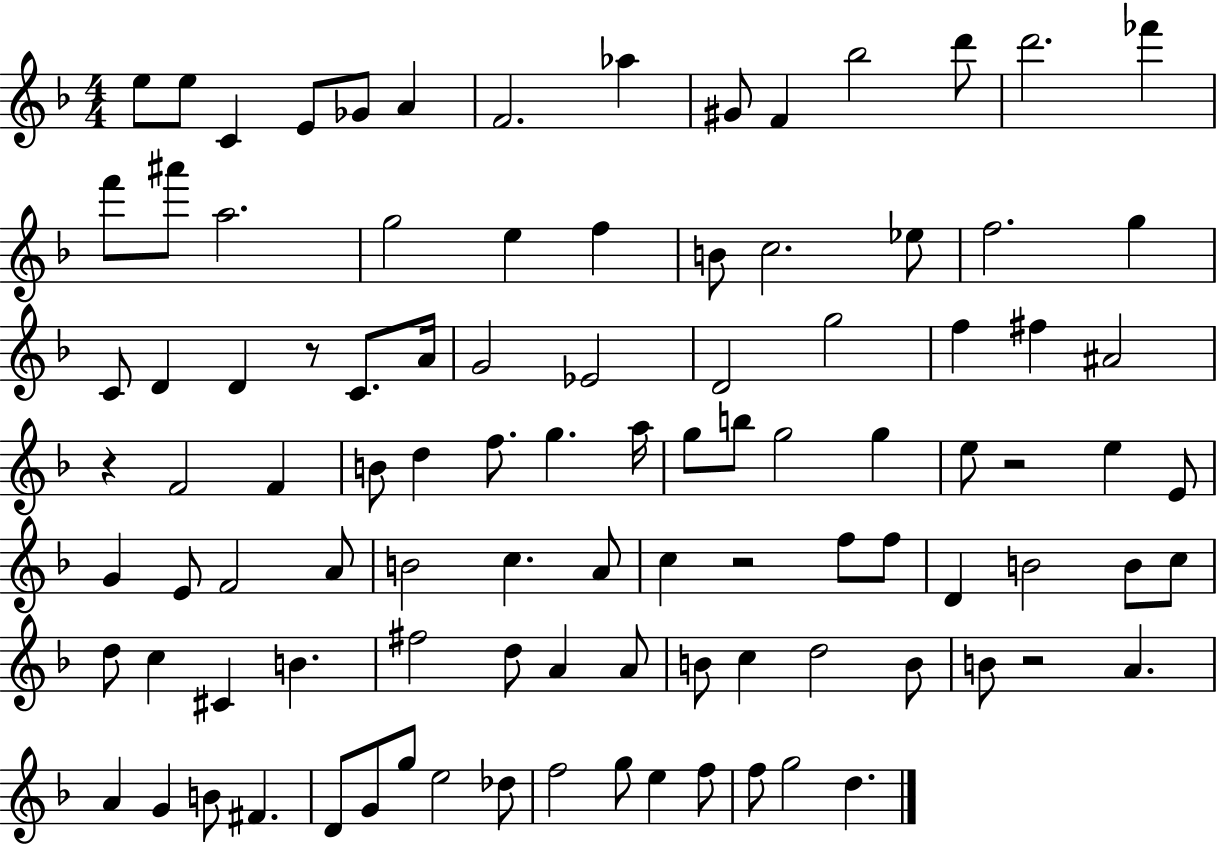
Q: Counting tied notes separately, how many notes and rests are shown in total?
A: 100